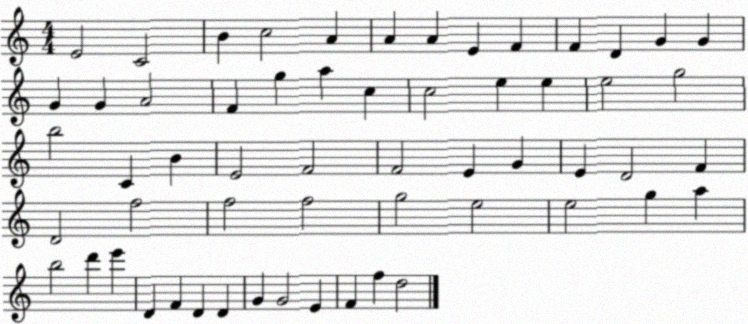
X:1
T:
M:4/4
L:1/8
K:C
E4 C4 | B2 c4 A2 | A2 A2 E2 F2 | F2 D2 G2 G2 |
G2 G2 A4 | F2 g2 a2 c2 | c4 e2 e2 | e4 g4 |
b4 C2 B2 | E4 F4 | F4 E2 G2 | E2 D4 F2 |
D4 f4 | f4 f4 | g4 e4 | e4 g2 a2 |
b4 d'2 e'2 | D2 F2 D2 D2 | G2 G4 E2 | F2 f2 d4 |]